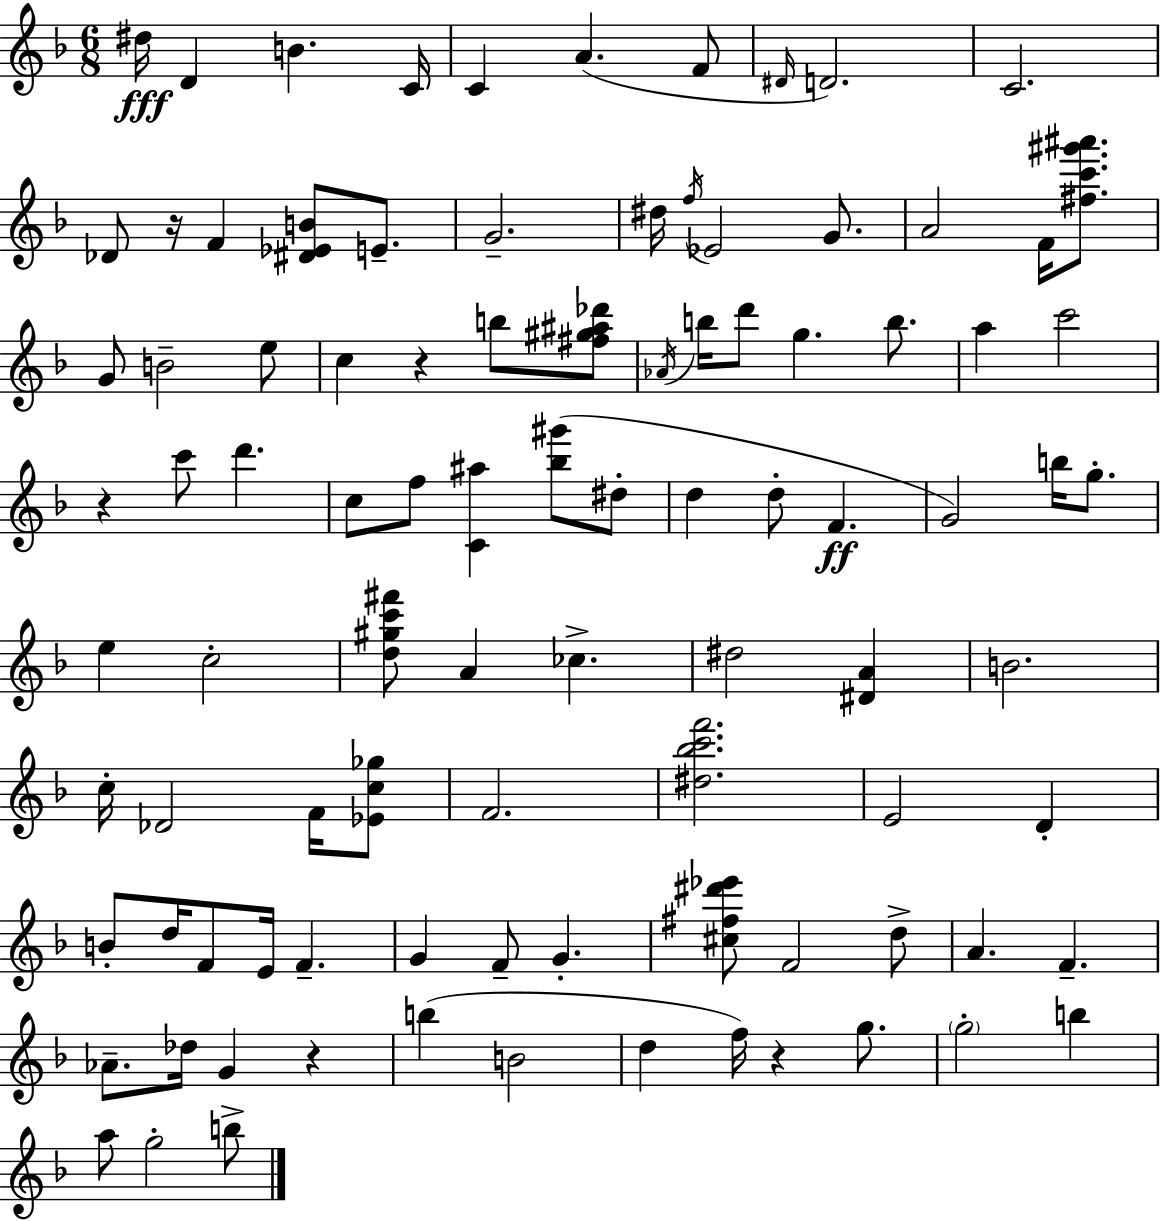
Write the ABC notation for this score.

X:1
T:
M:6/8
L:1/8
K:Dm
!fff!^d/2 =D2 =B3 C/2 | C2 (A3 F | {^D/2} =D6) | C6 |
_D z/2 F2 [^D_E=B] !tenuto!=E3/2 | !tenuto!G6 | ^d/2 {/f/2} _E4 G3/2 | A4 F/2 [^fc'^g'^a']3/2 |
G !tenuto!=B4 e | c2 z2 =b [^f^g^a_d'] | {/_A/2} =b/2 d' g3 =b3/2 | a2 c'4 |
z2 c' d'3 | c f [C^a]2 ([b^g'] .^d | d2 .d !ff!F3 | G4) =b/2 .g3/2 |
e2 .c4 | [d^gc'^f'] A2 !accent!_c3 | ^d4 [^DA]2 | =B6 |
.c/2 _D4 F/2 [_Ec_g] | F6 | [^dbc'f']6 | E4 .D2 |
.=B d/2 F E/2 !tenuto!F3 | G2 !tenuto!F .G3 | [^c^f^d'_e'] =F4 !accent!=d | A3 !tenuto!F3 |
!tenuto!_A3/2 _d/2 G2 z2 | (=b2 =B4 | d2 f/2) z2 g3/2 | .g4 =b2 |
a .g4 !accent!=b |]